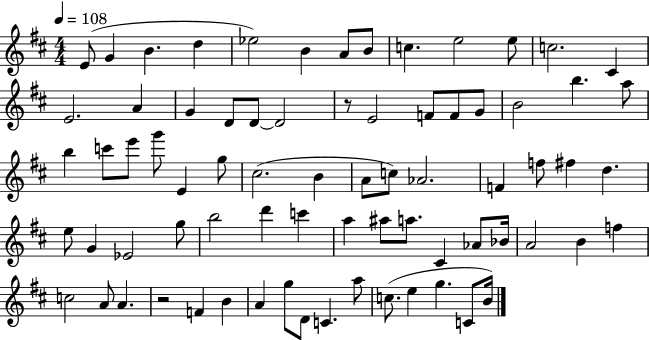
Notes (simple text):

E4/e G4/q B4/q. D5/q Eb5/h B4/q A4/e B4/e C5/q. E5/h E5/e C5/h. C#4/q E4/h. A4/q G4/q D4/e D4/e D4/h R/e E4/h F4/e F4/e G4/e B4/h B5/q. A5/e B5/q C6/e E6/e G6/e E4/q G5/e C#5/h. B4/q A4/e C5/e Ab4/h. F4/q F5/e F#5/q D5/q. E5/e G4/q Eb4/h G5/e B5/h D6/q C6/q A5/q A#5/e A5/e. C#4/q Ab4/e Bb4/s A4/h B4/q F5/q C5/h A4/e A4/q. R/h F4/q B4/q A4/q G5/e D4/e C4/q. A5/e C5/e. E5/q G5/q. C4/e B4/s